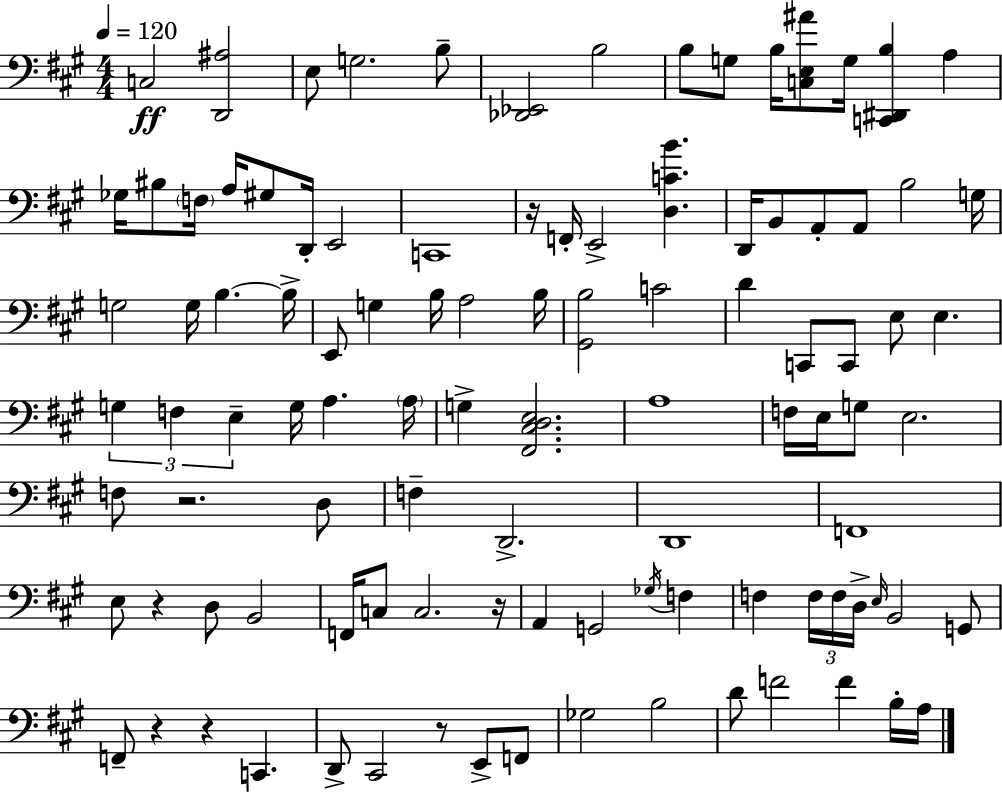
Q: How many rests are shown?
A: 7